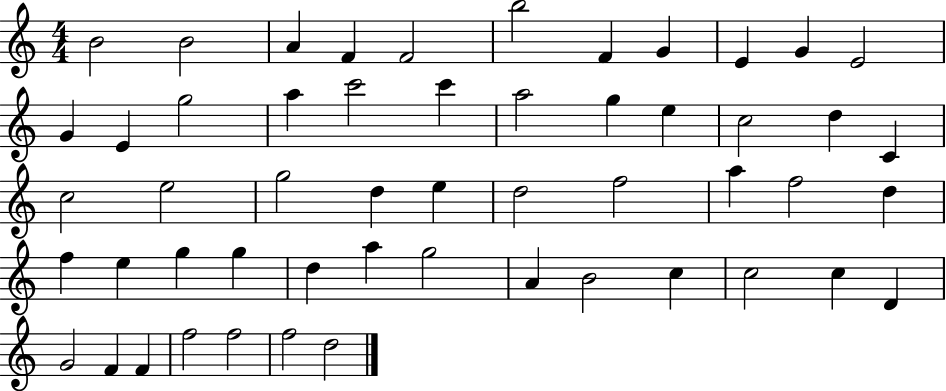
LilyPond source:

{
  \clef treble
  \numericTimeSignature
  \time 4/4
  \key c \major
  b'2 b'2 | a'4 f'4 f'2 | b''2 f'4 g'4 | e'4 g'4 e'2 | \break g'4 e'4 g''2 | a''4 c'''2 c'''4 | a''2 g''4 e''4 | c''2 d''4 c'4 | \break c''2 e''2 | g''2 d''4 e''4 | d''2 f''2 | a''4 f''2 d''4 | \break f''4 e''4 g''4 g''4 | d''4 a''4 g''2 | a'4 b'2 c''4 | c''2 c''4 d'4 | \break g'2 f'4 f'4 | f''2 f''2 | f''2 d''2 | \bar "|."
}